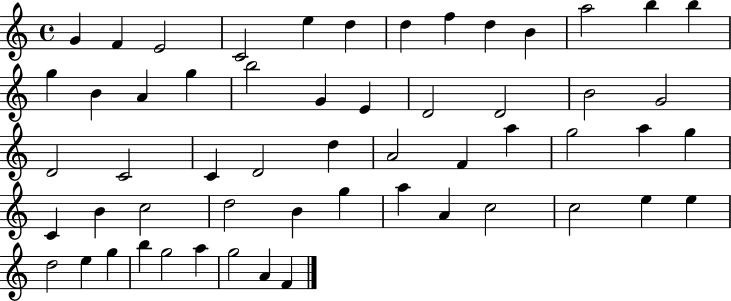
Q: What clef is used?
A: treble